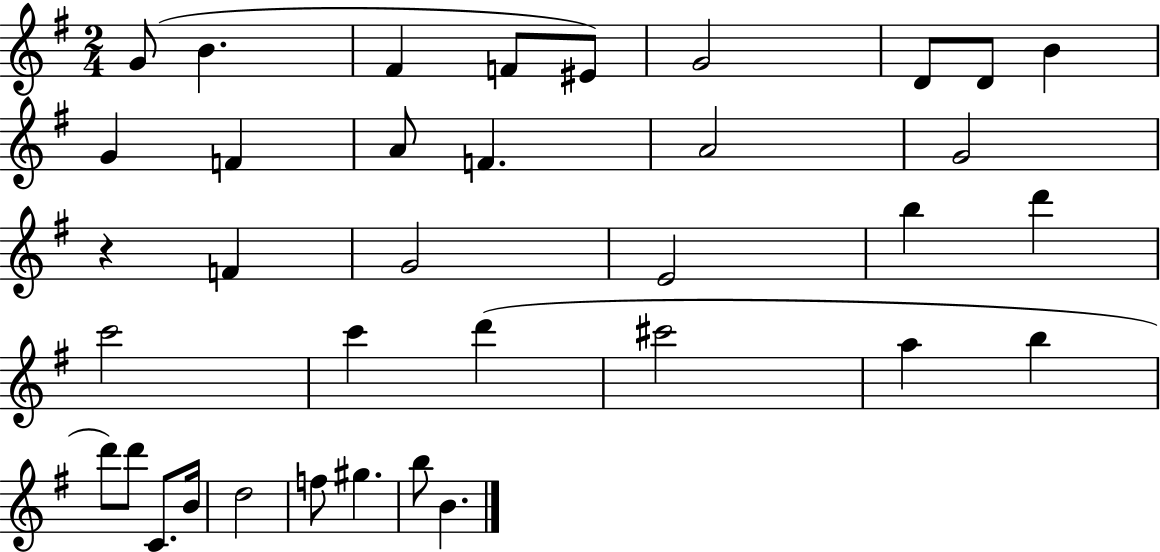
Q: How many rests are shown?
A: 1